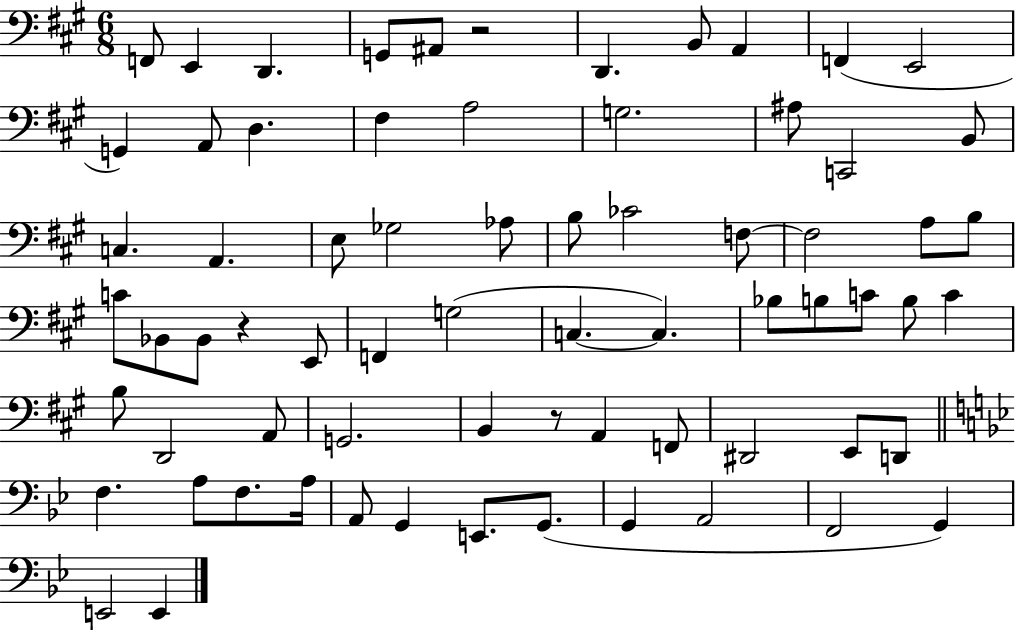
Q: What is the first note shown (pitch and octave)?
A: F2